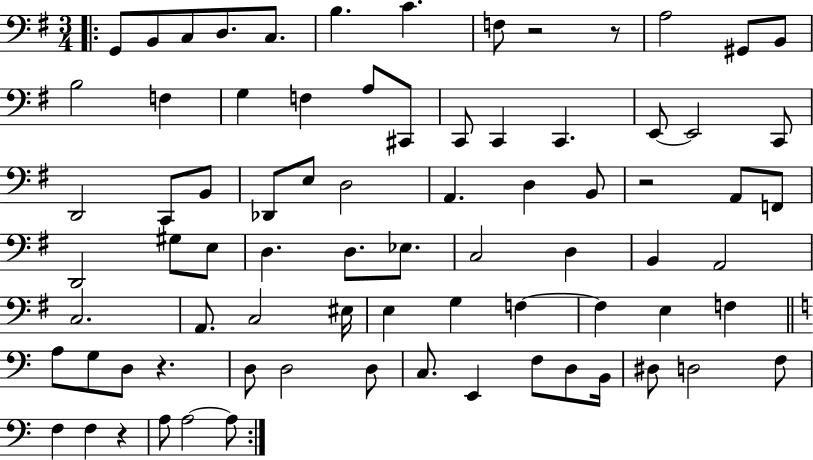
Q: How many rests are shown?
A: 5